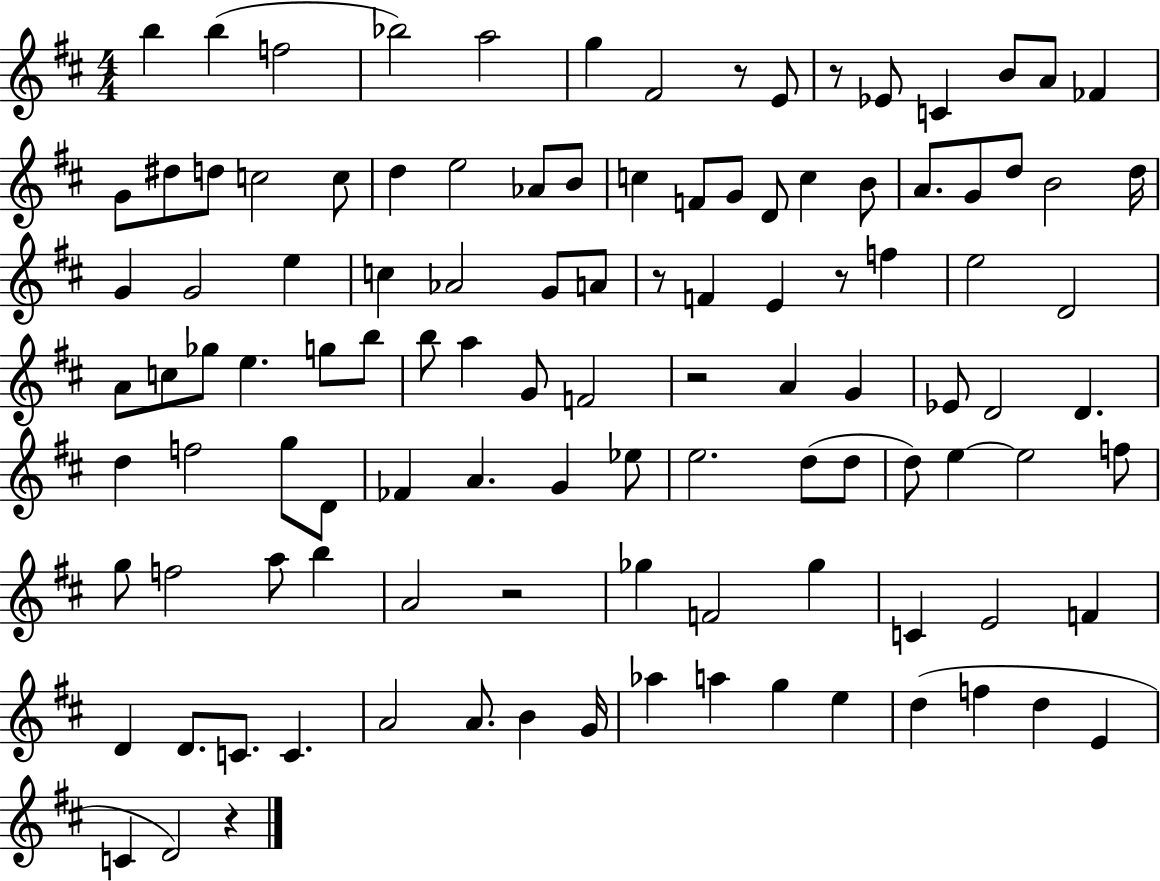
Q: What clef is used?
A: treble